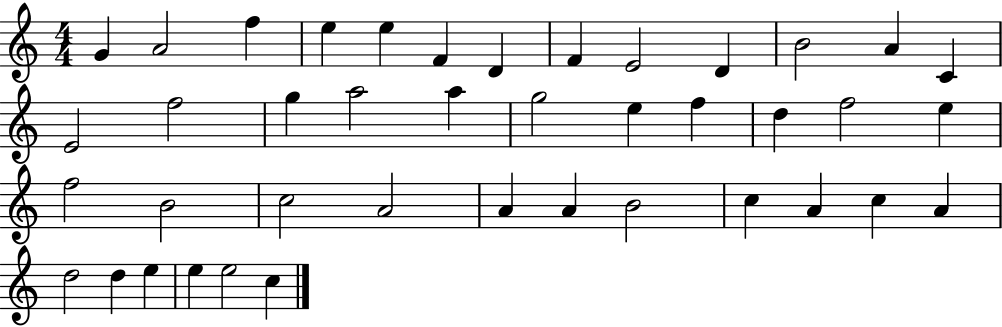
{
  \clef treble
  \numericTimeSignature
  \time 4/4
  \key c \major
  g'4 a'2 f''4 | e''4 e''4 f'4 d'4 | f'4 e'2 d'4 | b'2 a'4 c'4 | \break e'2 f''2 | g''4 a''2 a''4 | g''2 e''4 f''4 | d''4 f''2 e''4 | \break f''2 b'2 | c''2 a'2 | a'4 a'4 b'2 | c''4 a'4 c''4 a'4 | \break d''2 d''4 e''4 | e''4 e''2 c''4 | \bar "|."
}